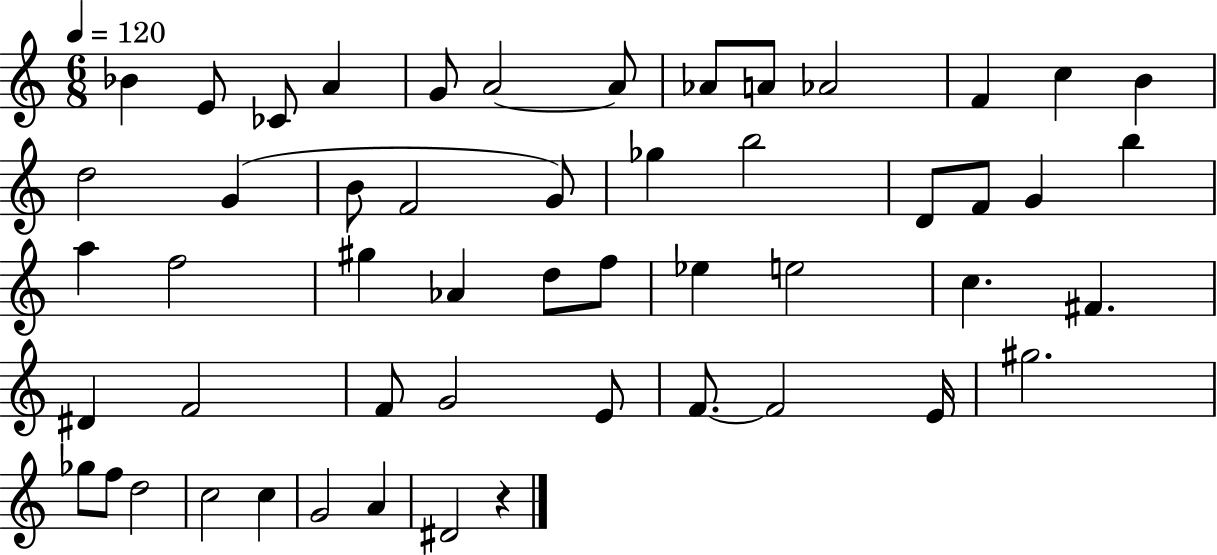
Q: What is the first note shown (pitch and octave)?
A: Bb4